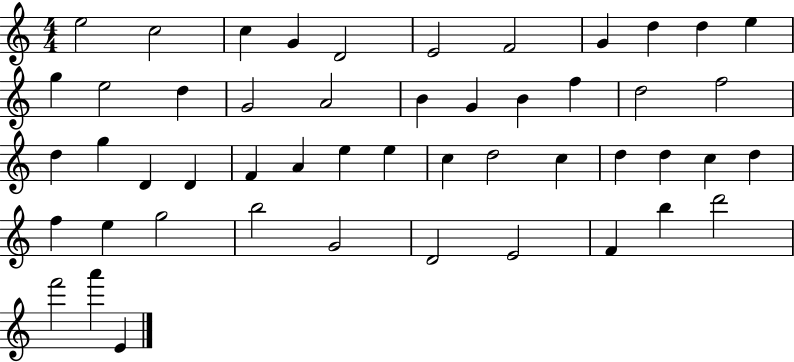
X:1
T:
M:4/4
L:1/8
K:C
e4 c4 | c2 G2 D4 | E4 F4 | G2 d2 d2 e2 |
g2 e4 d2 | G4 A4 | B2 G2 B2 f2 | d4 f4 |
d2 g2 D2 D2 | F2 A2 e2 e2 | c2 d4 c2 | d2 d2 c2 d2 |
f2 e2 g4 | b4 G4 | D4 E4 | F2 b2 d'4 |
f'4 a'2 E2 |]